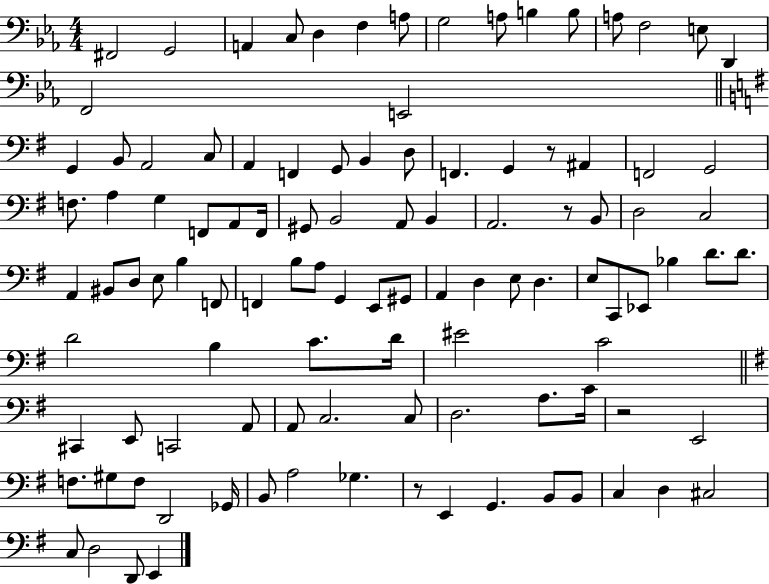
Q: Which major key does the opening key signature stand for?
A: Eb major